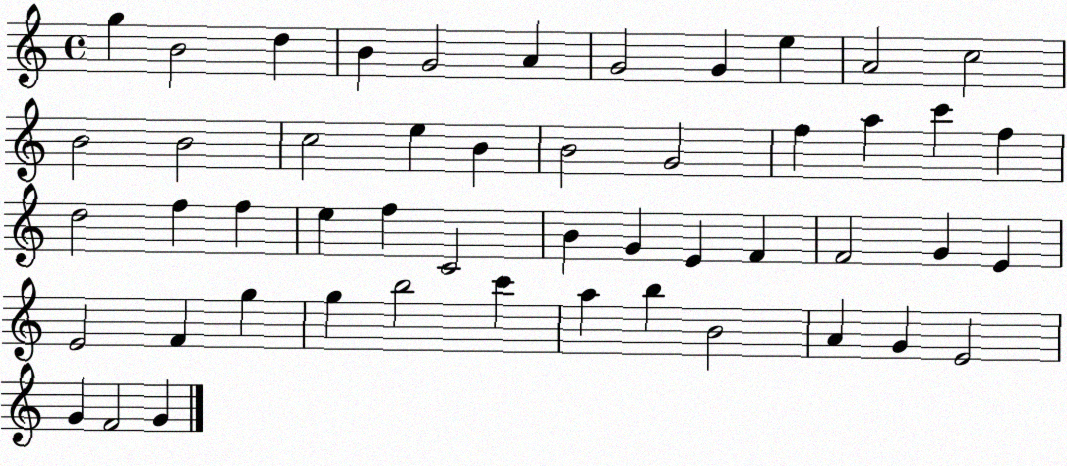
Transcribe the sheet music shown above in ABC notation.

X:1
T:
M:C
L:1/8
K:C
g2 B4 d2 | B2 G4 A2 | G4 G2 e2 | A4 c4 |
B4 B4 | c4 e2 B2 | B4 G4 | f2 a2 c'2 f2 |
d4 f2 f2 | e2 f2 C4 | B2 G2 E2 F2 | F4 G2 E2 |
E4 F2 g2 | g2 b4 c'2 | a2 b2 B4 | A2 G2 E4 |
G2 F4 G2 |]